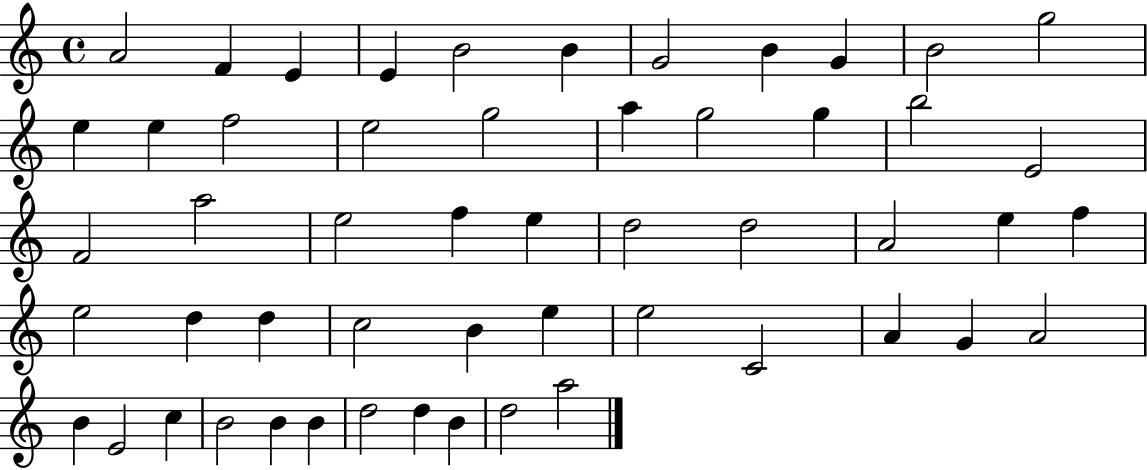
X:1
T:
M:C
L:1/8
K:C
A4 F2 E2 | E2 B4 B2 | G4 B2 G2 | B4 g4 |
e2 e2 f4 | e4 g4 | a2 g4 g2 | b4 E4 |
F4 a4 | e4 f2 e2 | d4 d4 | A4 e2 f2 |
e4 d2 d2 | c4 B2 e2 | e4 C4 | A2 G2 A4 |
B2 E4 c2 | B4 B2 B2 | d4 d2 B2 | d4 a4 |]